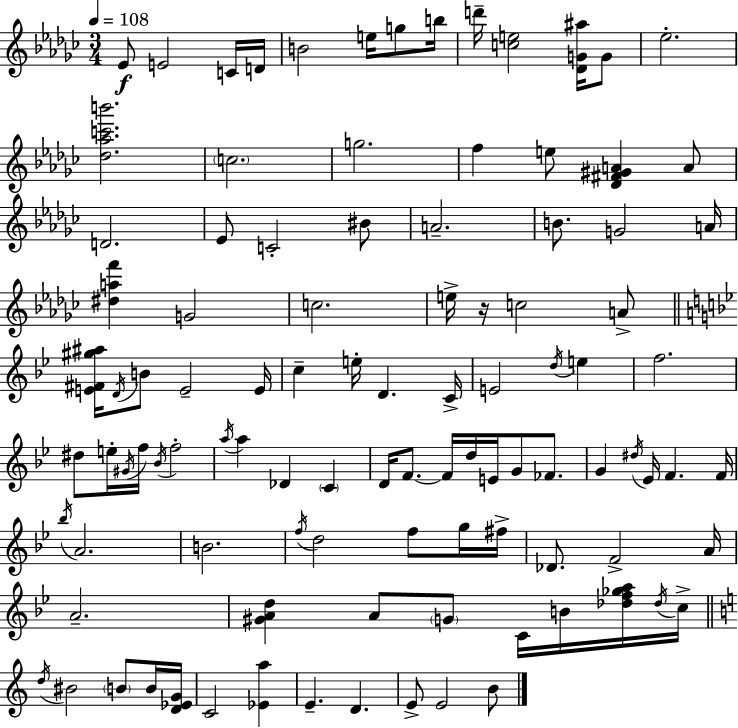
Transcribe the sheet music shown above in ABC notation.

X:1
T:
M:3/4
L:1/8
Q:1/4=108
K:Ebm
!f!E =E4 =C/2 =D/2 | =B4 =e/2 =g =b/2 | !tenuto!=d'/2 [=c=e]4 [_D=G^a]/2 =G | .e6 |
[da=c'=b']6 | =c6 | =g6 | f2 =e [D^F^G=A]2 =A |
=D6 | E .=C4 ^B | !tenuto!=A6 | =B3/2 =G4 =A/2 |
[^d=af']2 =G4 | =c6 | !accent!=e/2 z/2 =c4 !accent!=A ||
K:Gm
[=E^F^g^a]/2 {/D/2} =B !tenuto!=E4 =E/2 | !tenuto!c2 .=e/2 D3 !accent!C/2 | =E4 {/d/2} =e2 | f6 |
^d .=e/2 {/^G/2} f/2 {/B/2} .f4 | {/a/2} a2 _D2 C2 | D/2 F3/2- F/2 d/2 =E/2 G _F3/2 | G2 {/^d/2} E/2 F3 F/2 |
{/b/2} A6 | =B6 | {/f/2} d4 f g/2 !accent!^f/2 | _D3/2 !accent!F4 A/2 |
!tenuto!A6 | [^GAd]2 A =G C/2 =B/2 [_df_ga]/2 {/_d/2} !accent!c/2 ||
K:C
{/d/2} ^B4 =B =B/2 [D_EG]/2 | C4 [_Ea]2 | !tenuto!E3 D3 | !accent!E E4 B |]